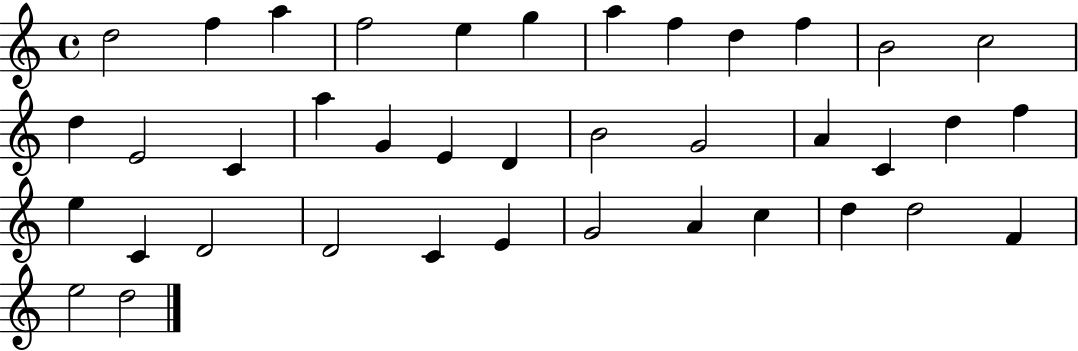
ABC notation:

X:1
T:
M:C
L:1/8
K:C
d4 f2 a2 | f4 e2 g2 | a2 f2 d2 f2 | B4 c4 |
d2 E4 C2 | a2 G2 E2 D2 | B4 G4 | A2 C2 d2 f2 |
e2 C2 D4 | D4 C2 E2 | G4 A2 c2 | d2 d4 F2 |
e4 d4 |]